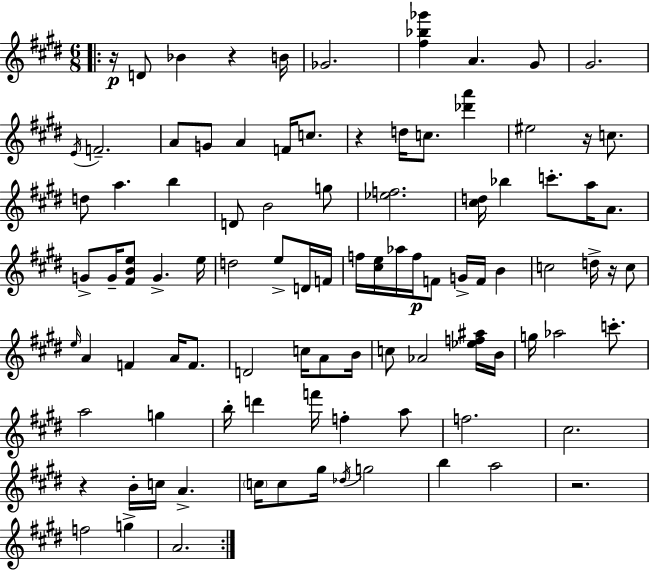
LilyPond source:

{
  \clef treble
  \numericTimeSignature
  \time 6/8
  \key e \major
  \repeat volta 2 { \bar ".|:" r16\p d'8 bes'4 r4 b'16 | ges'2. | <fis'' bes'' ges'''>4 a'4. gis'8 | gis'2. | \break \acciaccatura { e'16 } f'2.-- | a'8 g'8 a'4 f'16 c''8. | r4 d''16 c''8. <des''' a'''>4 | eis''2 r16 c''8. | \break d''8 a''4. b''4 | d'8 b'2 g''8 | <ees'' f''>2. | <cis'' d''>16 bes''4 c'''8.-. a''16 a'8. | \break g'8-> g'16-- <fis' b' e''>8 g'4.-> e''16 | d''2 e''8-> d'16 f'16 | f''16 <cis'' e''>16 aes''16 f''16\p f'8 g'16-> f'16 b'4 | c''2 d''16-> r16 c''8 | \break \grace { e''16 } a'4 f'4 a'16 f'8. | d'2 c''16 a'8 b'16 | c''8 aes'2 <ees'' f'' ais''>16 b'16 | g''16 aes''2 c'''8.-. | \break a''2 g''4 | b''16-. d'''4 f'''16 f''4-. a''8 | f''2. | cis''2. | \break r4 b'16-. c''16 a'4.-> | \parenthesize c''16 c''8 gis''16 \acciaccatura { des''16 } g''2 | b''4 a''2 | r2. | \break f''2 g''4-> | a'2. | }
}